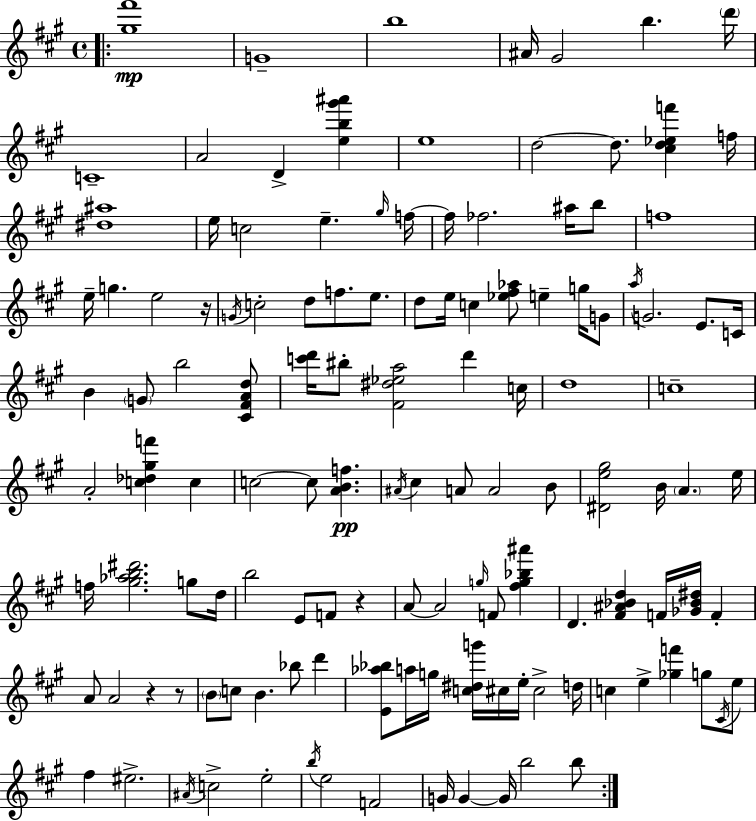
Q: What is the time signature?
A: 4/4